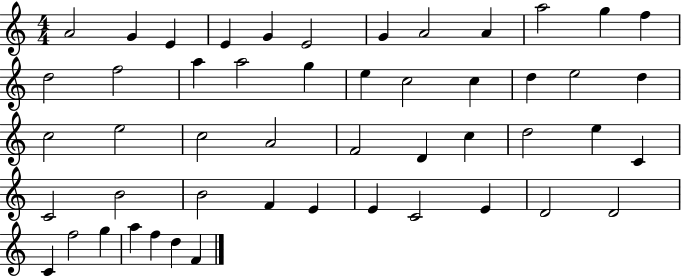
A4/h G4/q E4/q E4/q G4/q E4/h G4/q A4/h A4/q A5/h G5/q F5/q D5/h F5/h A5/q A5/h G5/q E5/q C5/h C5/q D5/q E5/h D5/q C5/h E5/h C5/h A4/h F4/h D4/q C5/q D5/h E5/q C4/q C4/h B4/h B4/h F4/q E4/q E4/q C4/h E4/q D4/h D4/h C4/q F5/h G5/q A5/q F5/q D5/q F4/q